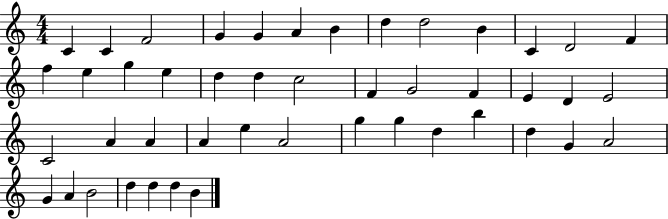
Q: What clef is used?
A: treble